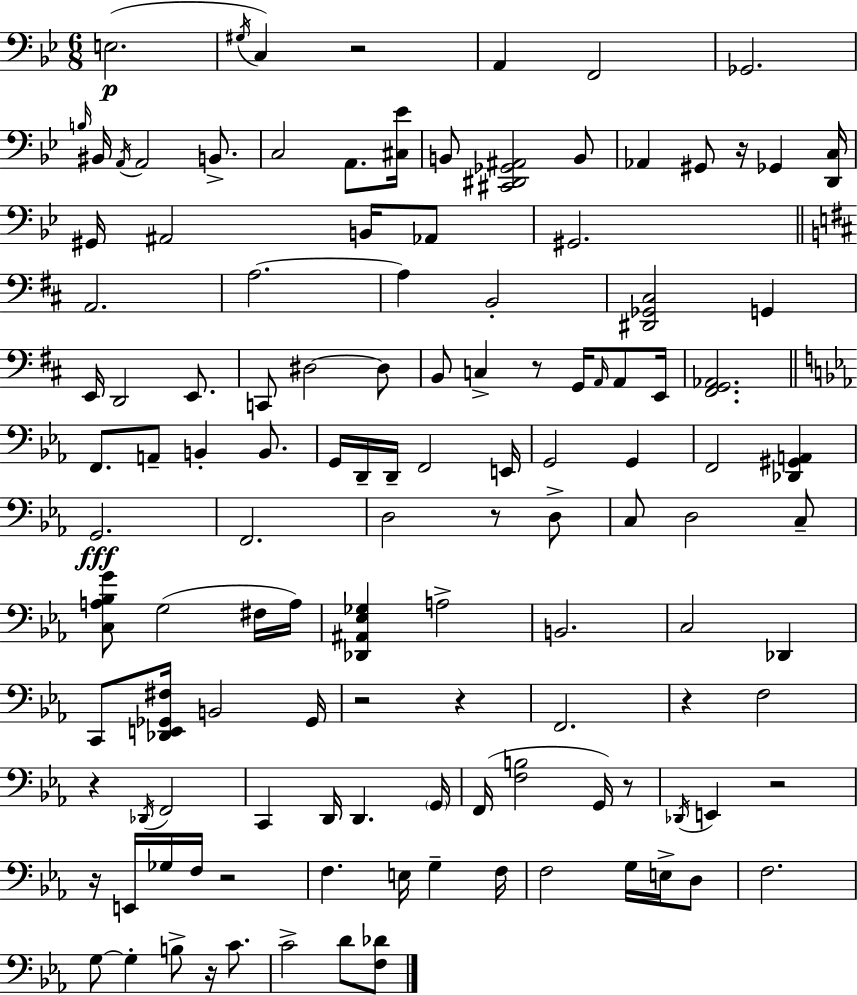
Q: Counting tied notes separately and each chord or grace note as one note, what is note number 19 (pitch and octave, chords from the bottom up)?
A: G#2